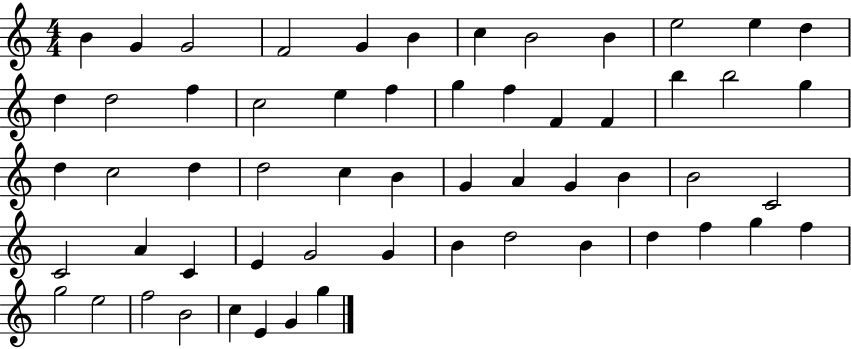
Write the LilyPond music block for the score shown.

{
  \clef treble
  \numericTimeSignature
  \time 4/4
  \key c \major
  b'4 g'4 g'2 | f'2 g'4 b'4 | c''4 b'2 b'4 | e''2 e''4 d''4 | \break d''4 d''2 f''4 | c''2 e''4 f''4 | g''4 f''4 f'4 f'4 | b''4 b''2 g''4 | \break d''4 c''2 d''4 | d''2 c''4 b'4 | g'4 a'4 g'4 b'4 | b'2 c'2 | \break c'2 a'4 c'4 | e'4 g'2 g'4 | b'4 d''2 b'4 | d''4 f''4 g''4 f''4 | \break g''2 e''2 | f''2 b'2 | c''4 e'4 g'4 g''4 | \bar "|."
}